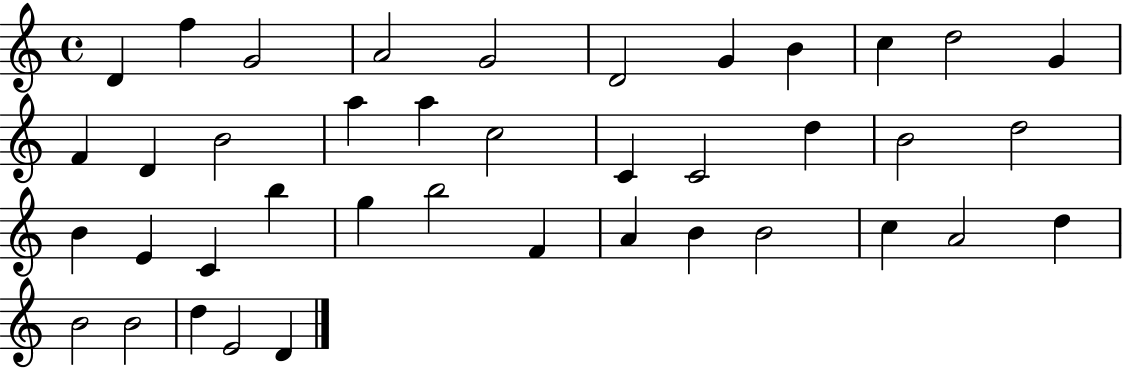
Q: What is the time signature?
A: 4/4